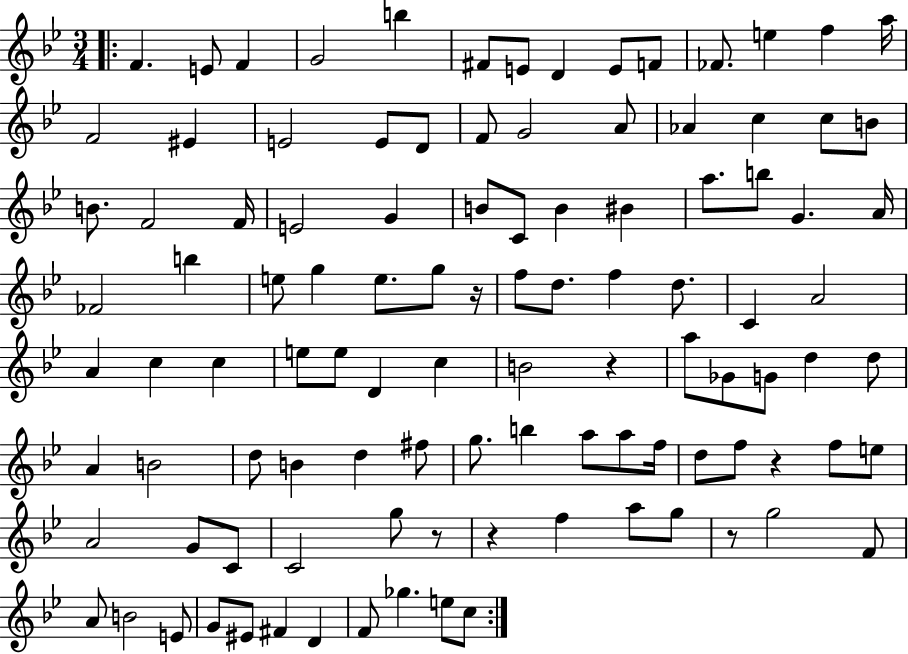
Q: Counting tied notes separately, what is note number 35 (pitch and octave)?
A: B#4